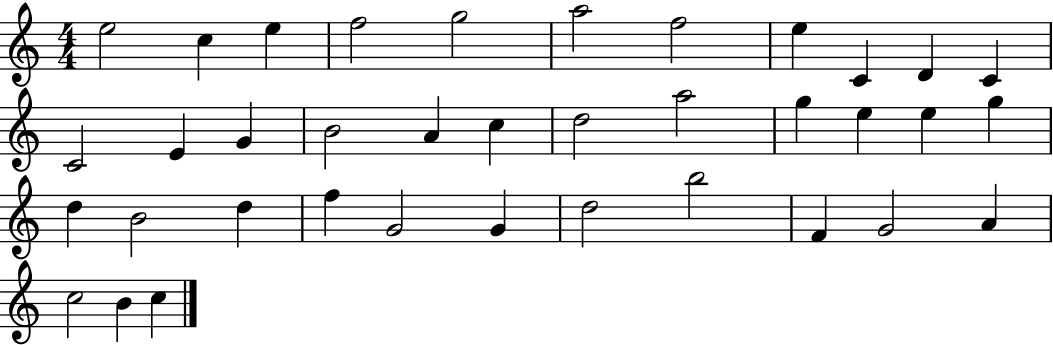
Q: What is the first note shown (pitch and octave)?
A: E5